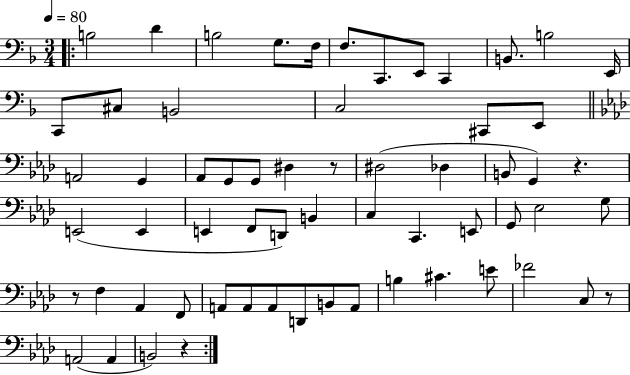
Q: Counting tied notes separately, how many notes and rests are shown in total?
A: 62